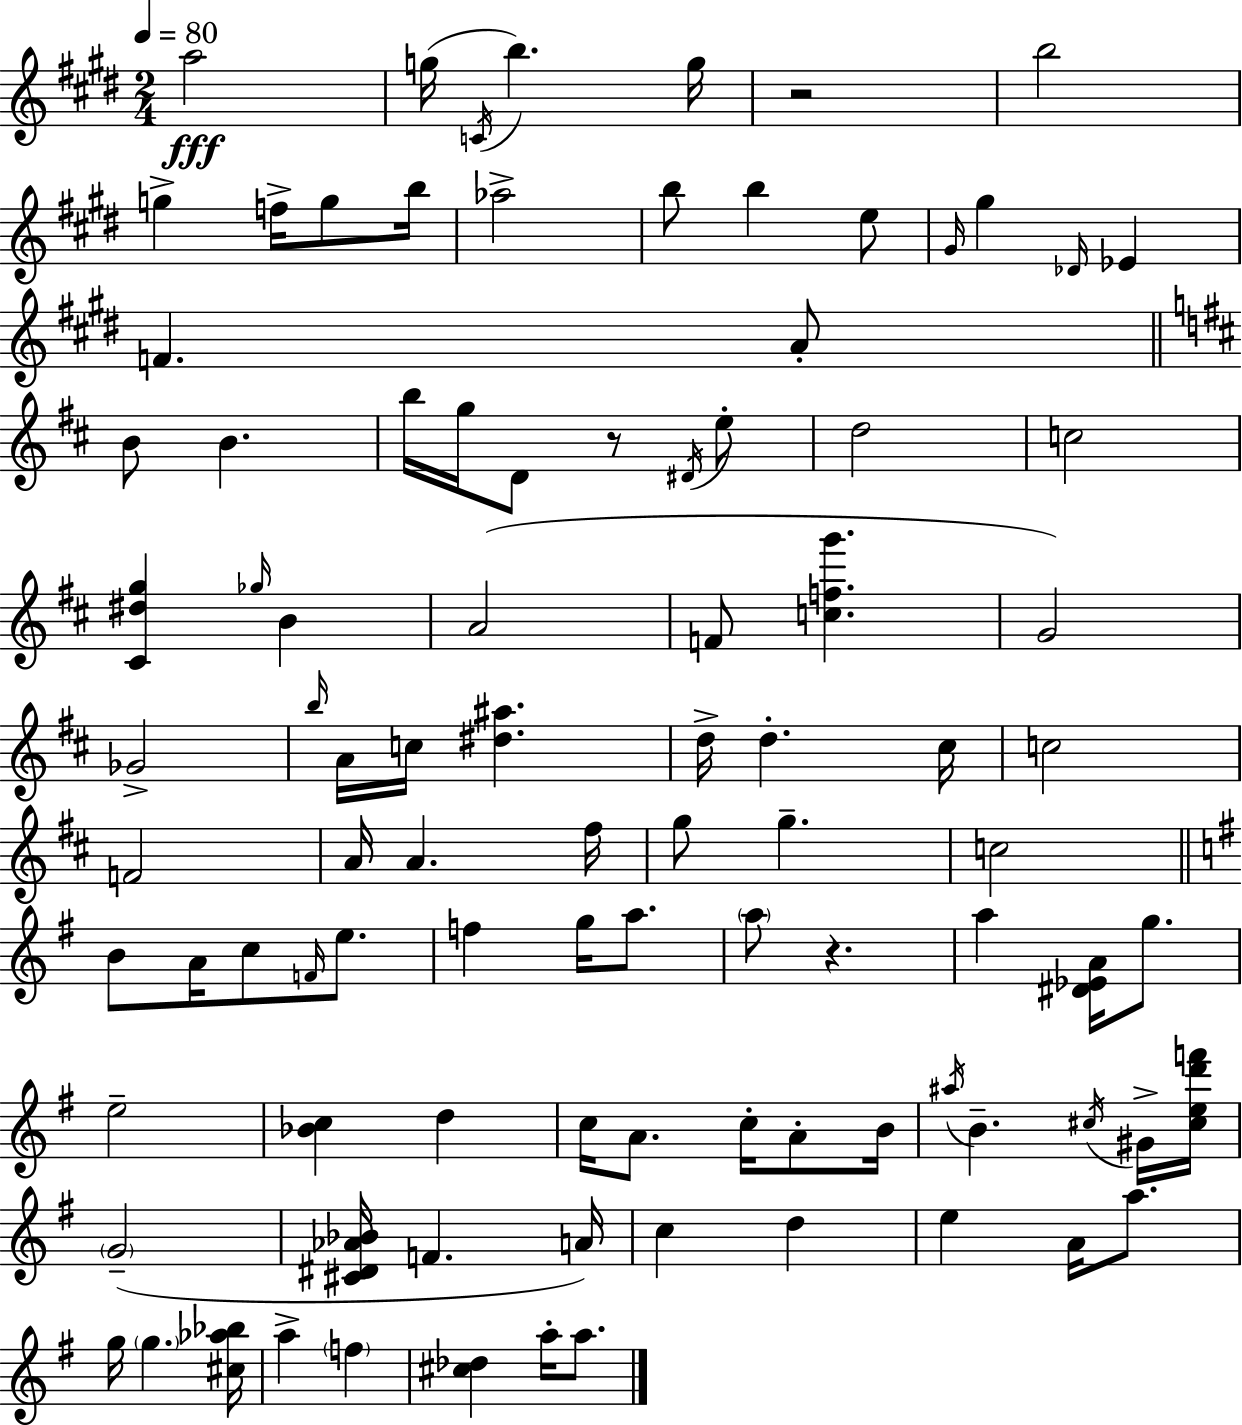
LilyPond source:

{
  \clef treble
  \numericTimeSignature
  \time 2/4
  \key e \major
  \tempo 4 = 80
  a''2\fff | g''16( \acciaccatura { c'16 } b''4.) g''16 | r2 | b''2 | \break g''4-> f''16-> g''8 b''16 | aes''2-> | b''8 b''4 e''8 | \grace { gis'16 } gis''4 \grace { des'16 } ees'4 | \break f'4. a'8-. | \bar "||" \break \key d \major b'8 b'4. | b''16 g''16 d'8 r8 \acciaccatura { dis'16 } e''8-. | d''2 | c''2 | \break <cis' dis'' g''>4 \grace { ges''16 } b'4 | a'2( | f'8 <c'' f'' g'''>4. | g'2) | \break ges'2-> | \grace { b''16 } a'16 c''16 <dis'' ais''>4. | d''16-> d''4.-. cis''16 | c''2 | \break f'2 | a'16 a'4. fis''16 | g''8 g''4.-- | c''2 | \break \bar "||" \break \key g \major b'8 a'16 c''8 \grace { f'16 } e''8. | f''4 g''16 a''8. | \parenthesize a''8 r4. | a''4 <dis' ees' a'>16 g''8. | \break e''2-- | <bes' c''>4 d''4 | c''16 a'8. c''16-. a'8-. b'16 | \acciaccatura { ais''16 } b'4.-- \acciaccatura { cis''16 } gis'16-> <cis'' e'' d''' f'''>16 | \break \parenthesize g'2--( | <cis' dis' aes' bes'>16 f'4. a'16) | c''4 d''4 | e''4 a'16 a''8. | \break g''16 \parenthesize g''4. <cis'' aes'' bes''>16 | a''4-> \parenthesize f''4 | <cis'' des''>4 a''16-. a''8. | \bar "|."
}